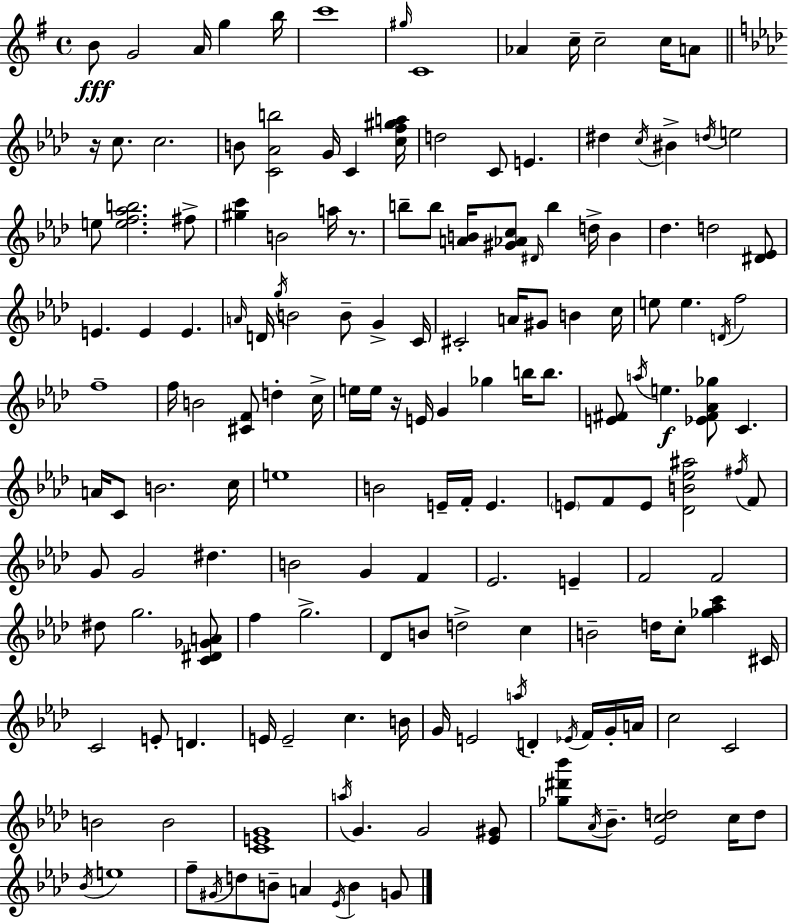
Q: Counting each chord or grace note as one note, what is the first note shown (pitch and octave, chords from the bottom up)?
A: B4